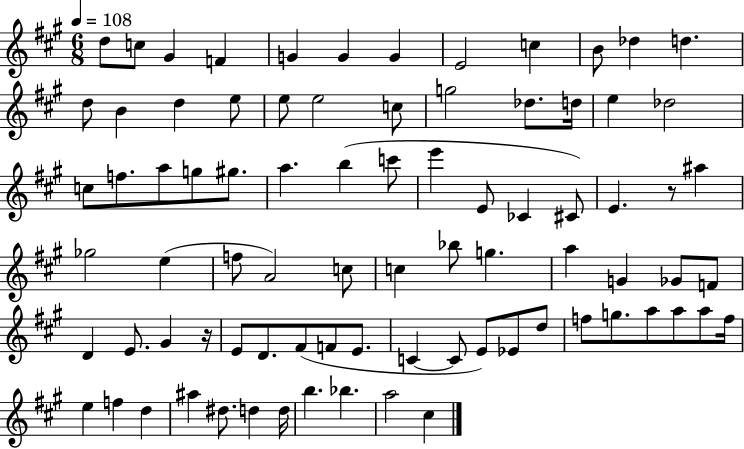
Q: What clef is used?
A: treble